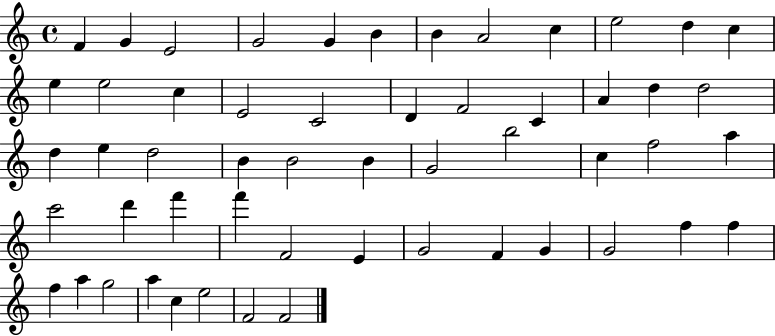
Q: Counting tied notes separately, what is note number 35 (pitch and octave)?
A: C6